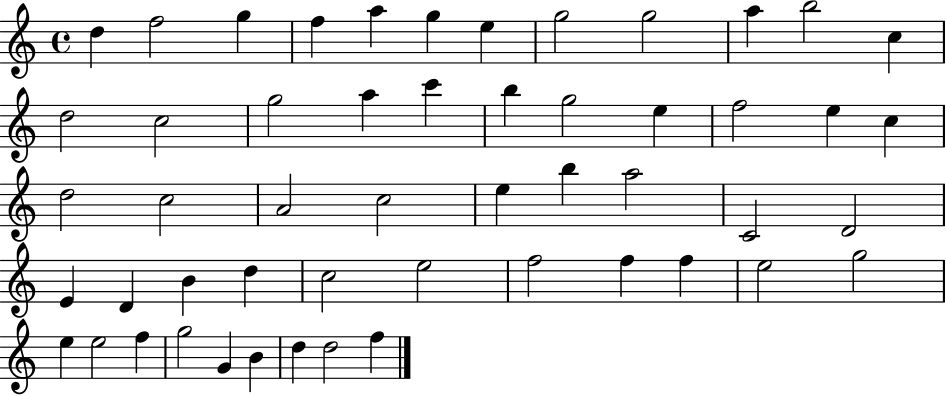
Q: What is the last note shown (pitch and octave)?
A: F5